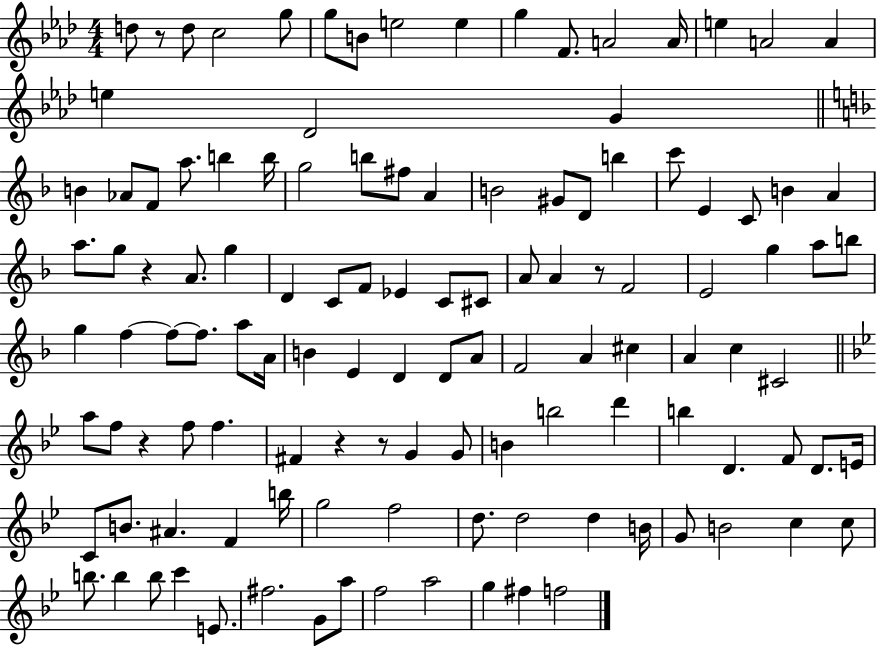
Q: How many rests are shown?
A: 6